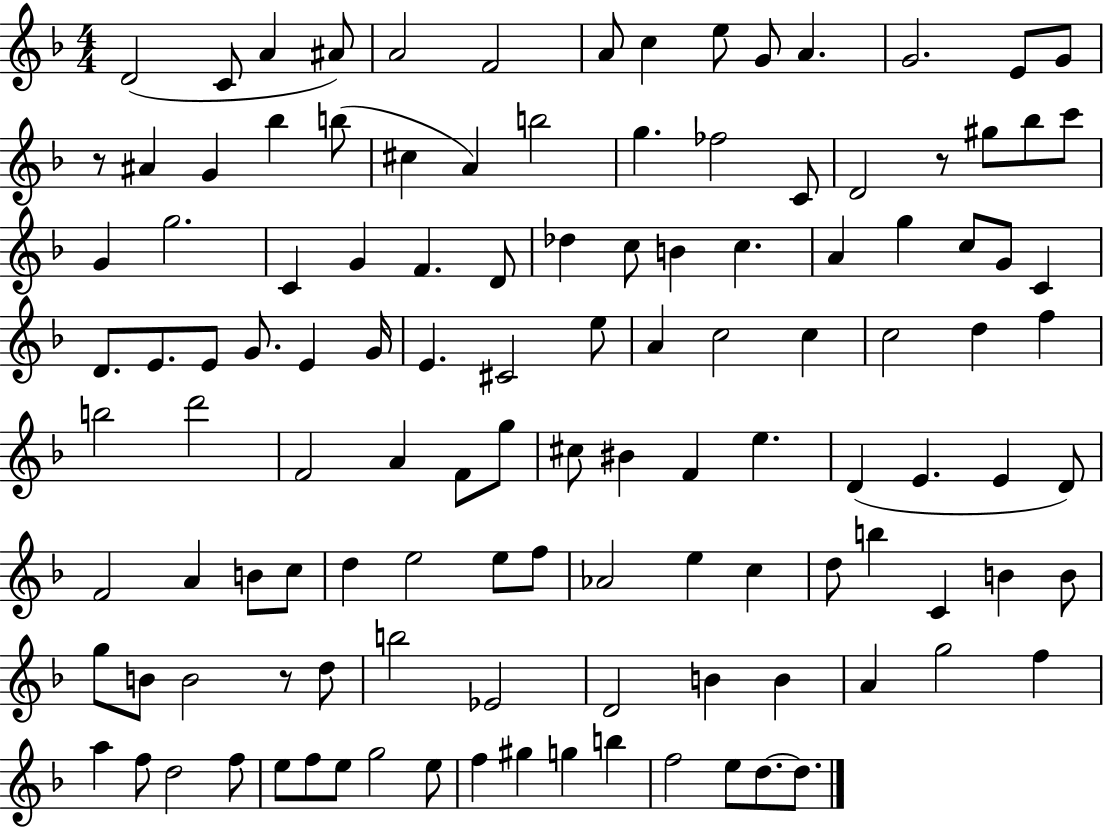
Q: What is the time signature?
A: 4/4